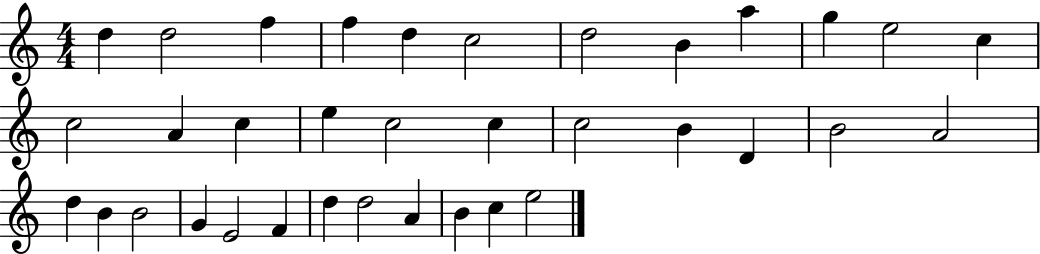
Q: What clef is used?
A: treble